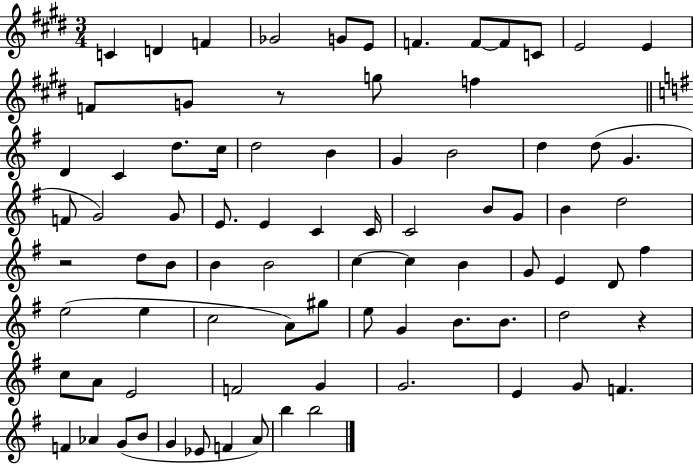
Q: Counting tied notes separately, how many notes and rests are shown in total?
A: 82